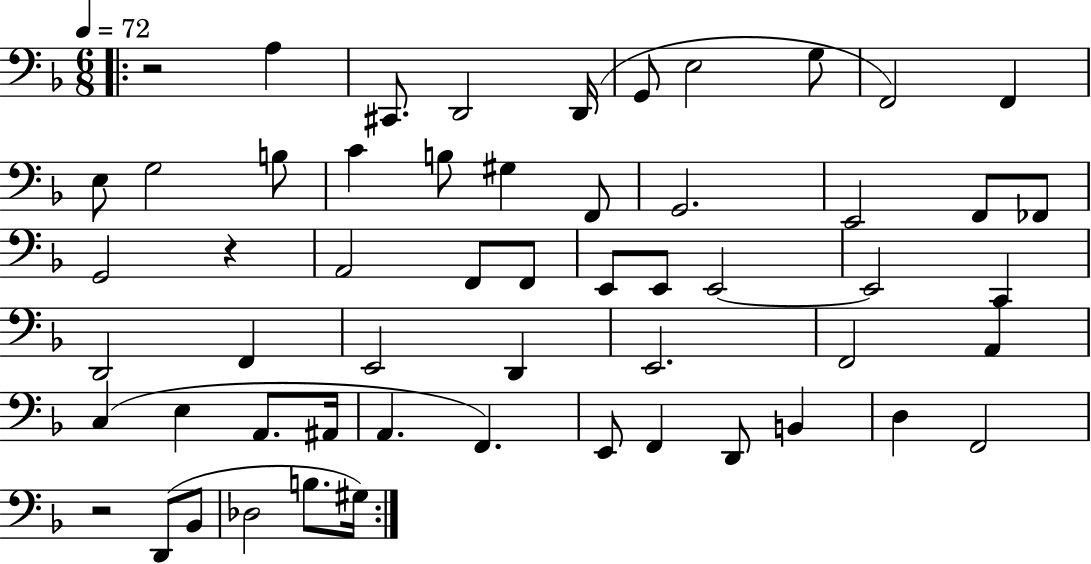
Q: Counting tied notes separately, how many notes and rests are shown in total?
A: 56